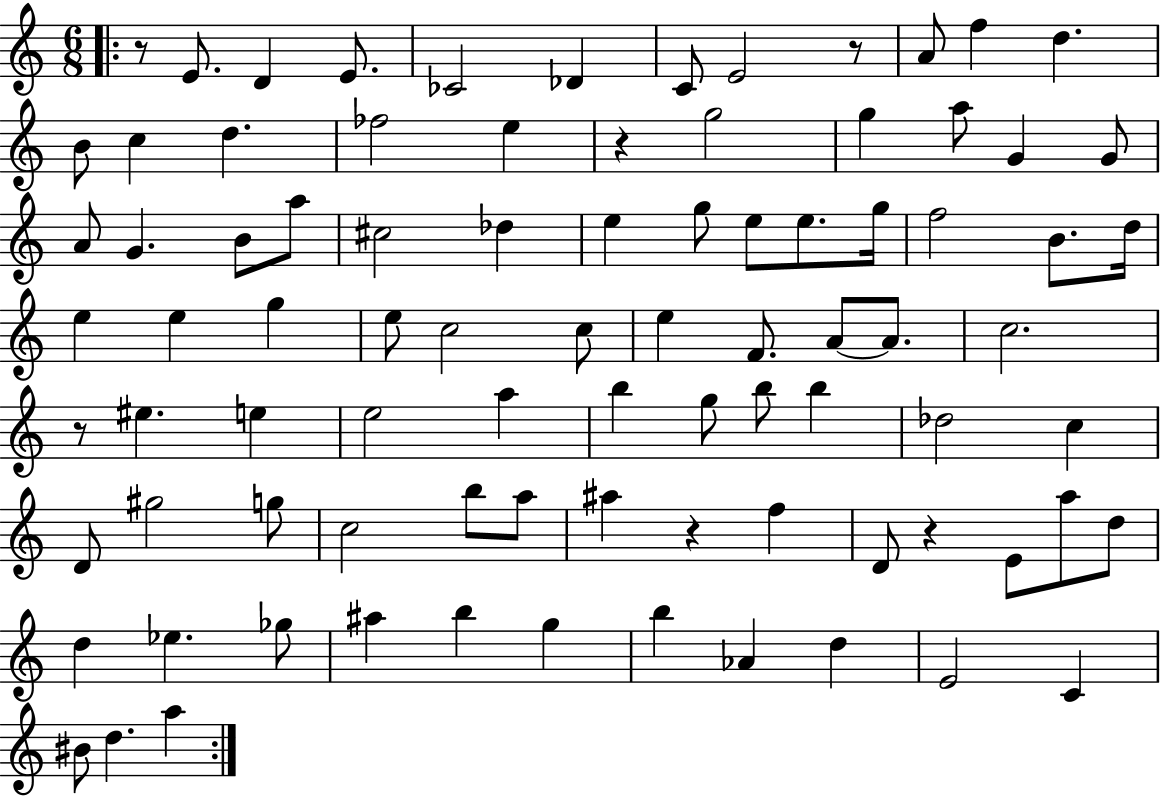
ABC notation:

X:1
T:
M:6/8
L:1/8
K:C
|: z E3/2 D2 E3/2 | _C4 _D2 | C E4 z | A f2 d3 |
B c2 d3 | _f4 e2 | z2 g4 | g2 a G2 G |
A G3 B a | ^c4 _d2 | e2 g e e3/2 g/2 | f4 B3/2 d/2 |
e2 e2 g2 | e c4 c | e2 F3/2 A- A3/2 | c6 |
z ^e3 =e2 | e4 a2 | b2 g b b2 | _d4 c2 |
D ^g4 =g | c4 b a | ^a2 z2 f2 | D z2 E a d |
d2 _e3 _g | ^a2 b2 g2 | b2 _A2 d2 | E4 C2 |
^B d3 a2 :|